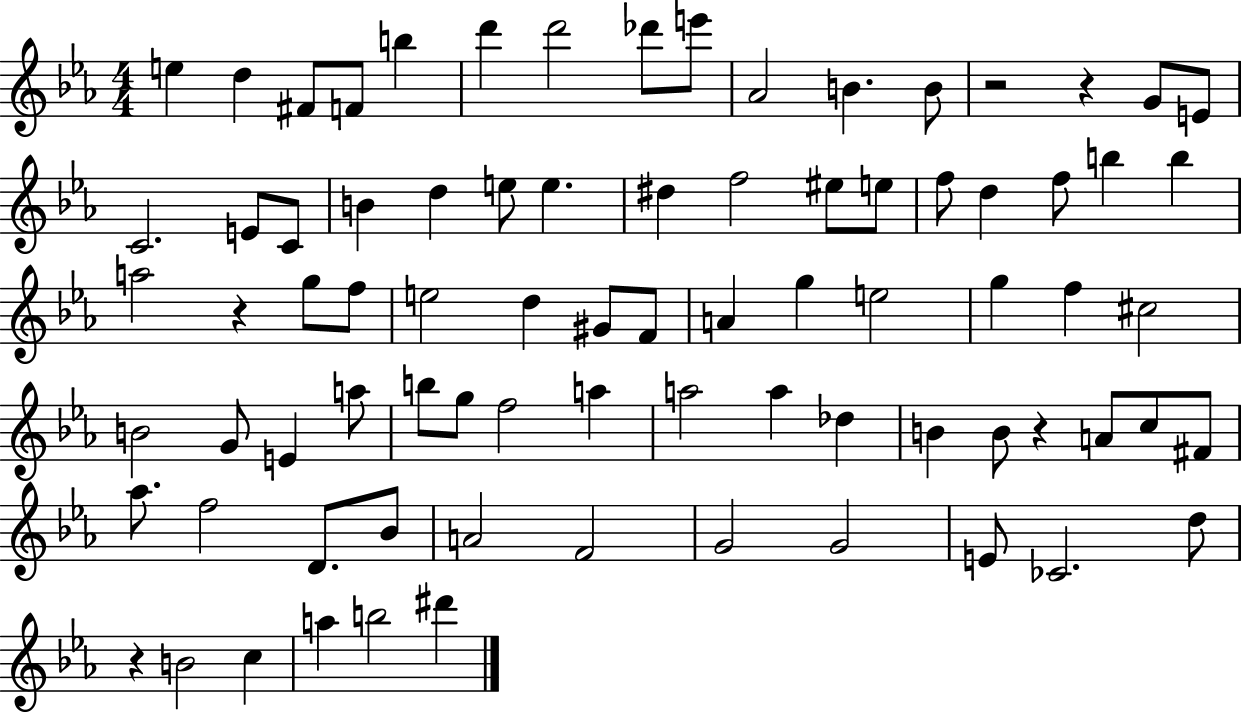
X:1
T:
M:4/4
L:1/8
K:Eb
=e2 d2 ^F =F =b2 | d'2 d'4 _d' =e' | A4 =B3 =B | z4 z2 G =E |
C6 =E C | =B2 d2 =e =e3 | ^d2 f4 ^e =e | f d2 f =b2 =b2 |
=a4 z2 g f | =e4 d2 ^G F | =A2 g2 =e4 | g2 f2 ^c4 |
=B4 G =E2 =a | =b g f4 =a2 | =a4 =a2 _d2 | =B2 =B z2 =A c ^F |
a3/2 f4 D3/2 B | =A4 F4 | G4 G4 | =E _C6 d |
z2 =B4 c2 | =a2 =b4 ^d'2 |]